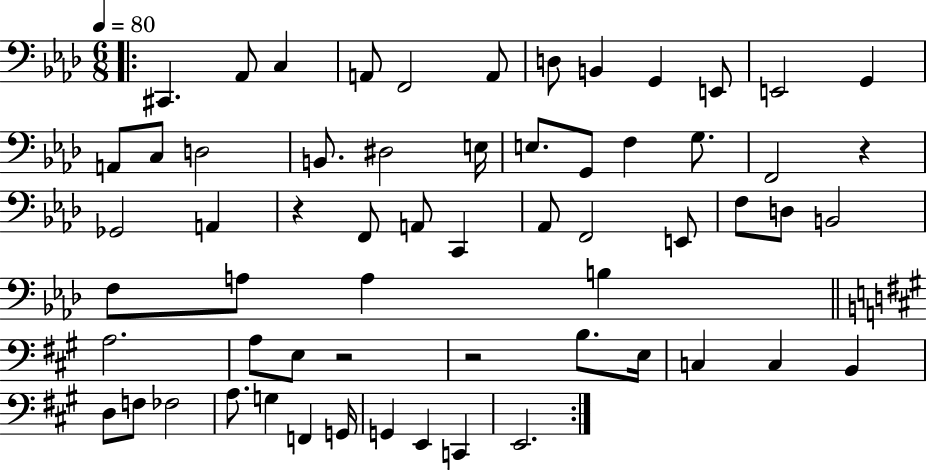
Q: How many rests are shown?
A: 4